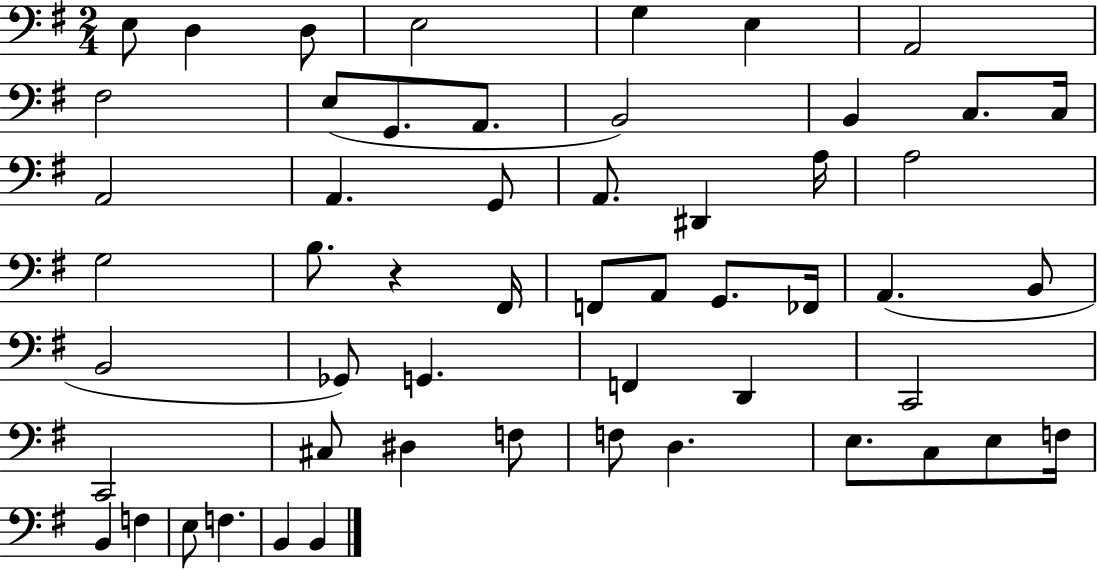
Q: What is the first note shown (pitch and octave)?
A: E3